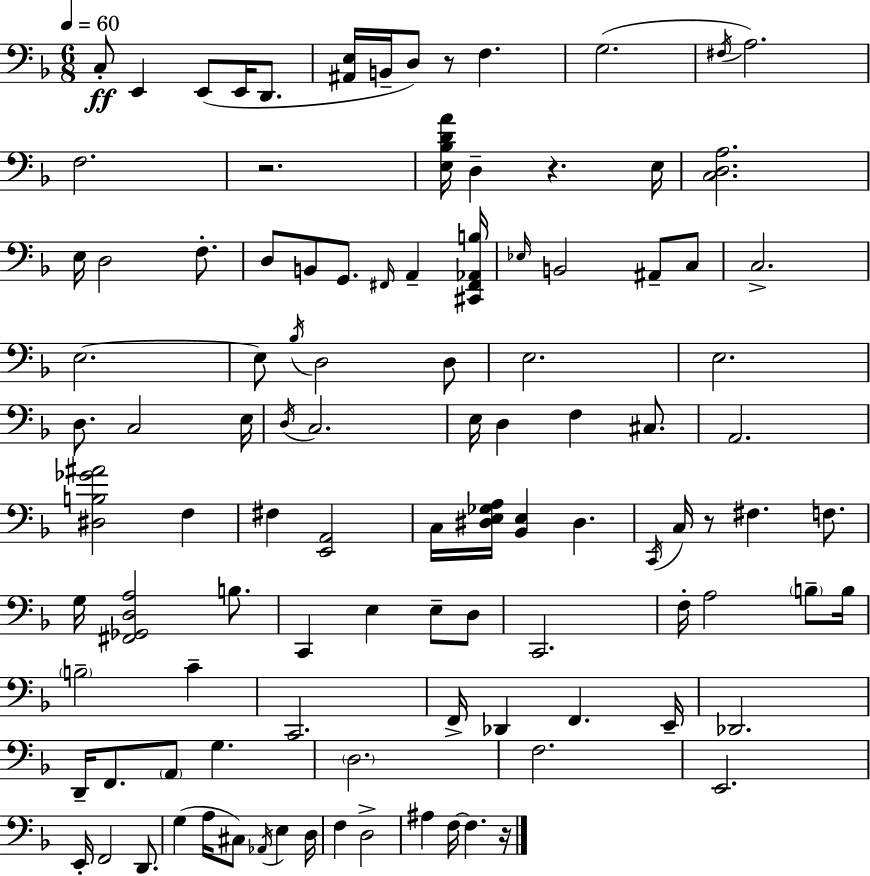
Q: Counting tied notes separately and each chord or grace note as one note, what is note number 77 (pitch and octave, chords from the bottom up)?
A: Db2